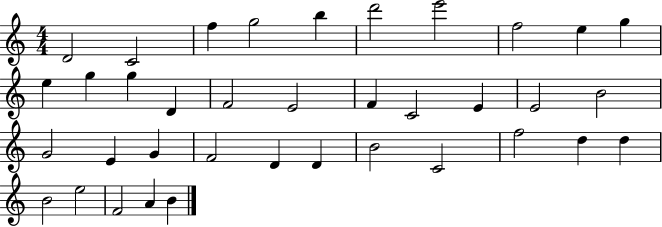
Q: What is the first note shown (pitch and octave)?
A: D4